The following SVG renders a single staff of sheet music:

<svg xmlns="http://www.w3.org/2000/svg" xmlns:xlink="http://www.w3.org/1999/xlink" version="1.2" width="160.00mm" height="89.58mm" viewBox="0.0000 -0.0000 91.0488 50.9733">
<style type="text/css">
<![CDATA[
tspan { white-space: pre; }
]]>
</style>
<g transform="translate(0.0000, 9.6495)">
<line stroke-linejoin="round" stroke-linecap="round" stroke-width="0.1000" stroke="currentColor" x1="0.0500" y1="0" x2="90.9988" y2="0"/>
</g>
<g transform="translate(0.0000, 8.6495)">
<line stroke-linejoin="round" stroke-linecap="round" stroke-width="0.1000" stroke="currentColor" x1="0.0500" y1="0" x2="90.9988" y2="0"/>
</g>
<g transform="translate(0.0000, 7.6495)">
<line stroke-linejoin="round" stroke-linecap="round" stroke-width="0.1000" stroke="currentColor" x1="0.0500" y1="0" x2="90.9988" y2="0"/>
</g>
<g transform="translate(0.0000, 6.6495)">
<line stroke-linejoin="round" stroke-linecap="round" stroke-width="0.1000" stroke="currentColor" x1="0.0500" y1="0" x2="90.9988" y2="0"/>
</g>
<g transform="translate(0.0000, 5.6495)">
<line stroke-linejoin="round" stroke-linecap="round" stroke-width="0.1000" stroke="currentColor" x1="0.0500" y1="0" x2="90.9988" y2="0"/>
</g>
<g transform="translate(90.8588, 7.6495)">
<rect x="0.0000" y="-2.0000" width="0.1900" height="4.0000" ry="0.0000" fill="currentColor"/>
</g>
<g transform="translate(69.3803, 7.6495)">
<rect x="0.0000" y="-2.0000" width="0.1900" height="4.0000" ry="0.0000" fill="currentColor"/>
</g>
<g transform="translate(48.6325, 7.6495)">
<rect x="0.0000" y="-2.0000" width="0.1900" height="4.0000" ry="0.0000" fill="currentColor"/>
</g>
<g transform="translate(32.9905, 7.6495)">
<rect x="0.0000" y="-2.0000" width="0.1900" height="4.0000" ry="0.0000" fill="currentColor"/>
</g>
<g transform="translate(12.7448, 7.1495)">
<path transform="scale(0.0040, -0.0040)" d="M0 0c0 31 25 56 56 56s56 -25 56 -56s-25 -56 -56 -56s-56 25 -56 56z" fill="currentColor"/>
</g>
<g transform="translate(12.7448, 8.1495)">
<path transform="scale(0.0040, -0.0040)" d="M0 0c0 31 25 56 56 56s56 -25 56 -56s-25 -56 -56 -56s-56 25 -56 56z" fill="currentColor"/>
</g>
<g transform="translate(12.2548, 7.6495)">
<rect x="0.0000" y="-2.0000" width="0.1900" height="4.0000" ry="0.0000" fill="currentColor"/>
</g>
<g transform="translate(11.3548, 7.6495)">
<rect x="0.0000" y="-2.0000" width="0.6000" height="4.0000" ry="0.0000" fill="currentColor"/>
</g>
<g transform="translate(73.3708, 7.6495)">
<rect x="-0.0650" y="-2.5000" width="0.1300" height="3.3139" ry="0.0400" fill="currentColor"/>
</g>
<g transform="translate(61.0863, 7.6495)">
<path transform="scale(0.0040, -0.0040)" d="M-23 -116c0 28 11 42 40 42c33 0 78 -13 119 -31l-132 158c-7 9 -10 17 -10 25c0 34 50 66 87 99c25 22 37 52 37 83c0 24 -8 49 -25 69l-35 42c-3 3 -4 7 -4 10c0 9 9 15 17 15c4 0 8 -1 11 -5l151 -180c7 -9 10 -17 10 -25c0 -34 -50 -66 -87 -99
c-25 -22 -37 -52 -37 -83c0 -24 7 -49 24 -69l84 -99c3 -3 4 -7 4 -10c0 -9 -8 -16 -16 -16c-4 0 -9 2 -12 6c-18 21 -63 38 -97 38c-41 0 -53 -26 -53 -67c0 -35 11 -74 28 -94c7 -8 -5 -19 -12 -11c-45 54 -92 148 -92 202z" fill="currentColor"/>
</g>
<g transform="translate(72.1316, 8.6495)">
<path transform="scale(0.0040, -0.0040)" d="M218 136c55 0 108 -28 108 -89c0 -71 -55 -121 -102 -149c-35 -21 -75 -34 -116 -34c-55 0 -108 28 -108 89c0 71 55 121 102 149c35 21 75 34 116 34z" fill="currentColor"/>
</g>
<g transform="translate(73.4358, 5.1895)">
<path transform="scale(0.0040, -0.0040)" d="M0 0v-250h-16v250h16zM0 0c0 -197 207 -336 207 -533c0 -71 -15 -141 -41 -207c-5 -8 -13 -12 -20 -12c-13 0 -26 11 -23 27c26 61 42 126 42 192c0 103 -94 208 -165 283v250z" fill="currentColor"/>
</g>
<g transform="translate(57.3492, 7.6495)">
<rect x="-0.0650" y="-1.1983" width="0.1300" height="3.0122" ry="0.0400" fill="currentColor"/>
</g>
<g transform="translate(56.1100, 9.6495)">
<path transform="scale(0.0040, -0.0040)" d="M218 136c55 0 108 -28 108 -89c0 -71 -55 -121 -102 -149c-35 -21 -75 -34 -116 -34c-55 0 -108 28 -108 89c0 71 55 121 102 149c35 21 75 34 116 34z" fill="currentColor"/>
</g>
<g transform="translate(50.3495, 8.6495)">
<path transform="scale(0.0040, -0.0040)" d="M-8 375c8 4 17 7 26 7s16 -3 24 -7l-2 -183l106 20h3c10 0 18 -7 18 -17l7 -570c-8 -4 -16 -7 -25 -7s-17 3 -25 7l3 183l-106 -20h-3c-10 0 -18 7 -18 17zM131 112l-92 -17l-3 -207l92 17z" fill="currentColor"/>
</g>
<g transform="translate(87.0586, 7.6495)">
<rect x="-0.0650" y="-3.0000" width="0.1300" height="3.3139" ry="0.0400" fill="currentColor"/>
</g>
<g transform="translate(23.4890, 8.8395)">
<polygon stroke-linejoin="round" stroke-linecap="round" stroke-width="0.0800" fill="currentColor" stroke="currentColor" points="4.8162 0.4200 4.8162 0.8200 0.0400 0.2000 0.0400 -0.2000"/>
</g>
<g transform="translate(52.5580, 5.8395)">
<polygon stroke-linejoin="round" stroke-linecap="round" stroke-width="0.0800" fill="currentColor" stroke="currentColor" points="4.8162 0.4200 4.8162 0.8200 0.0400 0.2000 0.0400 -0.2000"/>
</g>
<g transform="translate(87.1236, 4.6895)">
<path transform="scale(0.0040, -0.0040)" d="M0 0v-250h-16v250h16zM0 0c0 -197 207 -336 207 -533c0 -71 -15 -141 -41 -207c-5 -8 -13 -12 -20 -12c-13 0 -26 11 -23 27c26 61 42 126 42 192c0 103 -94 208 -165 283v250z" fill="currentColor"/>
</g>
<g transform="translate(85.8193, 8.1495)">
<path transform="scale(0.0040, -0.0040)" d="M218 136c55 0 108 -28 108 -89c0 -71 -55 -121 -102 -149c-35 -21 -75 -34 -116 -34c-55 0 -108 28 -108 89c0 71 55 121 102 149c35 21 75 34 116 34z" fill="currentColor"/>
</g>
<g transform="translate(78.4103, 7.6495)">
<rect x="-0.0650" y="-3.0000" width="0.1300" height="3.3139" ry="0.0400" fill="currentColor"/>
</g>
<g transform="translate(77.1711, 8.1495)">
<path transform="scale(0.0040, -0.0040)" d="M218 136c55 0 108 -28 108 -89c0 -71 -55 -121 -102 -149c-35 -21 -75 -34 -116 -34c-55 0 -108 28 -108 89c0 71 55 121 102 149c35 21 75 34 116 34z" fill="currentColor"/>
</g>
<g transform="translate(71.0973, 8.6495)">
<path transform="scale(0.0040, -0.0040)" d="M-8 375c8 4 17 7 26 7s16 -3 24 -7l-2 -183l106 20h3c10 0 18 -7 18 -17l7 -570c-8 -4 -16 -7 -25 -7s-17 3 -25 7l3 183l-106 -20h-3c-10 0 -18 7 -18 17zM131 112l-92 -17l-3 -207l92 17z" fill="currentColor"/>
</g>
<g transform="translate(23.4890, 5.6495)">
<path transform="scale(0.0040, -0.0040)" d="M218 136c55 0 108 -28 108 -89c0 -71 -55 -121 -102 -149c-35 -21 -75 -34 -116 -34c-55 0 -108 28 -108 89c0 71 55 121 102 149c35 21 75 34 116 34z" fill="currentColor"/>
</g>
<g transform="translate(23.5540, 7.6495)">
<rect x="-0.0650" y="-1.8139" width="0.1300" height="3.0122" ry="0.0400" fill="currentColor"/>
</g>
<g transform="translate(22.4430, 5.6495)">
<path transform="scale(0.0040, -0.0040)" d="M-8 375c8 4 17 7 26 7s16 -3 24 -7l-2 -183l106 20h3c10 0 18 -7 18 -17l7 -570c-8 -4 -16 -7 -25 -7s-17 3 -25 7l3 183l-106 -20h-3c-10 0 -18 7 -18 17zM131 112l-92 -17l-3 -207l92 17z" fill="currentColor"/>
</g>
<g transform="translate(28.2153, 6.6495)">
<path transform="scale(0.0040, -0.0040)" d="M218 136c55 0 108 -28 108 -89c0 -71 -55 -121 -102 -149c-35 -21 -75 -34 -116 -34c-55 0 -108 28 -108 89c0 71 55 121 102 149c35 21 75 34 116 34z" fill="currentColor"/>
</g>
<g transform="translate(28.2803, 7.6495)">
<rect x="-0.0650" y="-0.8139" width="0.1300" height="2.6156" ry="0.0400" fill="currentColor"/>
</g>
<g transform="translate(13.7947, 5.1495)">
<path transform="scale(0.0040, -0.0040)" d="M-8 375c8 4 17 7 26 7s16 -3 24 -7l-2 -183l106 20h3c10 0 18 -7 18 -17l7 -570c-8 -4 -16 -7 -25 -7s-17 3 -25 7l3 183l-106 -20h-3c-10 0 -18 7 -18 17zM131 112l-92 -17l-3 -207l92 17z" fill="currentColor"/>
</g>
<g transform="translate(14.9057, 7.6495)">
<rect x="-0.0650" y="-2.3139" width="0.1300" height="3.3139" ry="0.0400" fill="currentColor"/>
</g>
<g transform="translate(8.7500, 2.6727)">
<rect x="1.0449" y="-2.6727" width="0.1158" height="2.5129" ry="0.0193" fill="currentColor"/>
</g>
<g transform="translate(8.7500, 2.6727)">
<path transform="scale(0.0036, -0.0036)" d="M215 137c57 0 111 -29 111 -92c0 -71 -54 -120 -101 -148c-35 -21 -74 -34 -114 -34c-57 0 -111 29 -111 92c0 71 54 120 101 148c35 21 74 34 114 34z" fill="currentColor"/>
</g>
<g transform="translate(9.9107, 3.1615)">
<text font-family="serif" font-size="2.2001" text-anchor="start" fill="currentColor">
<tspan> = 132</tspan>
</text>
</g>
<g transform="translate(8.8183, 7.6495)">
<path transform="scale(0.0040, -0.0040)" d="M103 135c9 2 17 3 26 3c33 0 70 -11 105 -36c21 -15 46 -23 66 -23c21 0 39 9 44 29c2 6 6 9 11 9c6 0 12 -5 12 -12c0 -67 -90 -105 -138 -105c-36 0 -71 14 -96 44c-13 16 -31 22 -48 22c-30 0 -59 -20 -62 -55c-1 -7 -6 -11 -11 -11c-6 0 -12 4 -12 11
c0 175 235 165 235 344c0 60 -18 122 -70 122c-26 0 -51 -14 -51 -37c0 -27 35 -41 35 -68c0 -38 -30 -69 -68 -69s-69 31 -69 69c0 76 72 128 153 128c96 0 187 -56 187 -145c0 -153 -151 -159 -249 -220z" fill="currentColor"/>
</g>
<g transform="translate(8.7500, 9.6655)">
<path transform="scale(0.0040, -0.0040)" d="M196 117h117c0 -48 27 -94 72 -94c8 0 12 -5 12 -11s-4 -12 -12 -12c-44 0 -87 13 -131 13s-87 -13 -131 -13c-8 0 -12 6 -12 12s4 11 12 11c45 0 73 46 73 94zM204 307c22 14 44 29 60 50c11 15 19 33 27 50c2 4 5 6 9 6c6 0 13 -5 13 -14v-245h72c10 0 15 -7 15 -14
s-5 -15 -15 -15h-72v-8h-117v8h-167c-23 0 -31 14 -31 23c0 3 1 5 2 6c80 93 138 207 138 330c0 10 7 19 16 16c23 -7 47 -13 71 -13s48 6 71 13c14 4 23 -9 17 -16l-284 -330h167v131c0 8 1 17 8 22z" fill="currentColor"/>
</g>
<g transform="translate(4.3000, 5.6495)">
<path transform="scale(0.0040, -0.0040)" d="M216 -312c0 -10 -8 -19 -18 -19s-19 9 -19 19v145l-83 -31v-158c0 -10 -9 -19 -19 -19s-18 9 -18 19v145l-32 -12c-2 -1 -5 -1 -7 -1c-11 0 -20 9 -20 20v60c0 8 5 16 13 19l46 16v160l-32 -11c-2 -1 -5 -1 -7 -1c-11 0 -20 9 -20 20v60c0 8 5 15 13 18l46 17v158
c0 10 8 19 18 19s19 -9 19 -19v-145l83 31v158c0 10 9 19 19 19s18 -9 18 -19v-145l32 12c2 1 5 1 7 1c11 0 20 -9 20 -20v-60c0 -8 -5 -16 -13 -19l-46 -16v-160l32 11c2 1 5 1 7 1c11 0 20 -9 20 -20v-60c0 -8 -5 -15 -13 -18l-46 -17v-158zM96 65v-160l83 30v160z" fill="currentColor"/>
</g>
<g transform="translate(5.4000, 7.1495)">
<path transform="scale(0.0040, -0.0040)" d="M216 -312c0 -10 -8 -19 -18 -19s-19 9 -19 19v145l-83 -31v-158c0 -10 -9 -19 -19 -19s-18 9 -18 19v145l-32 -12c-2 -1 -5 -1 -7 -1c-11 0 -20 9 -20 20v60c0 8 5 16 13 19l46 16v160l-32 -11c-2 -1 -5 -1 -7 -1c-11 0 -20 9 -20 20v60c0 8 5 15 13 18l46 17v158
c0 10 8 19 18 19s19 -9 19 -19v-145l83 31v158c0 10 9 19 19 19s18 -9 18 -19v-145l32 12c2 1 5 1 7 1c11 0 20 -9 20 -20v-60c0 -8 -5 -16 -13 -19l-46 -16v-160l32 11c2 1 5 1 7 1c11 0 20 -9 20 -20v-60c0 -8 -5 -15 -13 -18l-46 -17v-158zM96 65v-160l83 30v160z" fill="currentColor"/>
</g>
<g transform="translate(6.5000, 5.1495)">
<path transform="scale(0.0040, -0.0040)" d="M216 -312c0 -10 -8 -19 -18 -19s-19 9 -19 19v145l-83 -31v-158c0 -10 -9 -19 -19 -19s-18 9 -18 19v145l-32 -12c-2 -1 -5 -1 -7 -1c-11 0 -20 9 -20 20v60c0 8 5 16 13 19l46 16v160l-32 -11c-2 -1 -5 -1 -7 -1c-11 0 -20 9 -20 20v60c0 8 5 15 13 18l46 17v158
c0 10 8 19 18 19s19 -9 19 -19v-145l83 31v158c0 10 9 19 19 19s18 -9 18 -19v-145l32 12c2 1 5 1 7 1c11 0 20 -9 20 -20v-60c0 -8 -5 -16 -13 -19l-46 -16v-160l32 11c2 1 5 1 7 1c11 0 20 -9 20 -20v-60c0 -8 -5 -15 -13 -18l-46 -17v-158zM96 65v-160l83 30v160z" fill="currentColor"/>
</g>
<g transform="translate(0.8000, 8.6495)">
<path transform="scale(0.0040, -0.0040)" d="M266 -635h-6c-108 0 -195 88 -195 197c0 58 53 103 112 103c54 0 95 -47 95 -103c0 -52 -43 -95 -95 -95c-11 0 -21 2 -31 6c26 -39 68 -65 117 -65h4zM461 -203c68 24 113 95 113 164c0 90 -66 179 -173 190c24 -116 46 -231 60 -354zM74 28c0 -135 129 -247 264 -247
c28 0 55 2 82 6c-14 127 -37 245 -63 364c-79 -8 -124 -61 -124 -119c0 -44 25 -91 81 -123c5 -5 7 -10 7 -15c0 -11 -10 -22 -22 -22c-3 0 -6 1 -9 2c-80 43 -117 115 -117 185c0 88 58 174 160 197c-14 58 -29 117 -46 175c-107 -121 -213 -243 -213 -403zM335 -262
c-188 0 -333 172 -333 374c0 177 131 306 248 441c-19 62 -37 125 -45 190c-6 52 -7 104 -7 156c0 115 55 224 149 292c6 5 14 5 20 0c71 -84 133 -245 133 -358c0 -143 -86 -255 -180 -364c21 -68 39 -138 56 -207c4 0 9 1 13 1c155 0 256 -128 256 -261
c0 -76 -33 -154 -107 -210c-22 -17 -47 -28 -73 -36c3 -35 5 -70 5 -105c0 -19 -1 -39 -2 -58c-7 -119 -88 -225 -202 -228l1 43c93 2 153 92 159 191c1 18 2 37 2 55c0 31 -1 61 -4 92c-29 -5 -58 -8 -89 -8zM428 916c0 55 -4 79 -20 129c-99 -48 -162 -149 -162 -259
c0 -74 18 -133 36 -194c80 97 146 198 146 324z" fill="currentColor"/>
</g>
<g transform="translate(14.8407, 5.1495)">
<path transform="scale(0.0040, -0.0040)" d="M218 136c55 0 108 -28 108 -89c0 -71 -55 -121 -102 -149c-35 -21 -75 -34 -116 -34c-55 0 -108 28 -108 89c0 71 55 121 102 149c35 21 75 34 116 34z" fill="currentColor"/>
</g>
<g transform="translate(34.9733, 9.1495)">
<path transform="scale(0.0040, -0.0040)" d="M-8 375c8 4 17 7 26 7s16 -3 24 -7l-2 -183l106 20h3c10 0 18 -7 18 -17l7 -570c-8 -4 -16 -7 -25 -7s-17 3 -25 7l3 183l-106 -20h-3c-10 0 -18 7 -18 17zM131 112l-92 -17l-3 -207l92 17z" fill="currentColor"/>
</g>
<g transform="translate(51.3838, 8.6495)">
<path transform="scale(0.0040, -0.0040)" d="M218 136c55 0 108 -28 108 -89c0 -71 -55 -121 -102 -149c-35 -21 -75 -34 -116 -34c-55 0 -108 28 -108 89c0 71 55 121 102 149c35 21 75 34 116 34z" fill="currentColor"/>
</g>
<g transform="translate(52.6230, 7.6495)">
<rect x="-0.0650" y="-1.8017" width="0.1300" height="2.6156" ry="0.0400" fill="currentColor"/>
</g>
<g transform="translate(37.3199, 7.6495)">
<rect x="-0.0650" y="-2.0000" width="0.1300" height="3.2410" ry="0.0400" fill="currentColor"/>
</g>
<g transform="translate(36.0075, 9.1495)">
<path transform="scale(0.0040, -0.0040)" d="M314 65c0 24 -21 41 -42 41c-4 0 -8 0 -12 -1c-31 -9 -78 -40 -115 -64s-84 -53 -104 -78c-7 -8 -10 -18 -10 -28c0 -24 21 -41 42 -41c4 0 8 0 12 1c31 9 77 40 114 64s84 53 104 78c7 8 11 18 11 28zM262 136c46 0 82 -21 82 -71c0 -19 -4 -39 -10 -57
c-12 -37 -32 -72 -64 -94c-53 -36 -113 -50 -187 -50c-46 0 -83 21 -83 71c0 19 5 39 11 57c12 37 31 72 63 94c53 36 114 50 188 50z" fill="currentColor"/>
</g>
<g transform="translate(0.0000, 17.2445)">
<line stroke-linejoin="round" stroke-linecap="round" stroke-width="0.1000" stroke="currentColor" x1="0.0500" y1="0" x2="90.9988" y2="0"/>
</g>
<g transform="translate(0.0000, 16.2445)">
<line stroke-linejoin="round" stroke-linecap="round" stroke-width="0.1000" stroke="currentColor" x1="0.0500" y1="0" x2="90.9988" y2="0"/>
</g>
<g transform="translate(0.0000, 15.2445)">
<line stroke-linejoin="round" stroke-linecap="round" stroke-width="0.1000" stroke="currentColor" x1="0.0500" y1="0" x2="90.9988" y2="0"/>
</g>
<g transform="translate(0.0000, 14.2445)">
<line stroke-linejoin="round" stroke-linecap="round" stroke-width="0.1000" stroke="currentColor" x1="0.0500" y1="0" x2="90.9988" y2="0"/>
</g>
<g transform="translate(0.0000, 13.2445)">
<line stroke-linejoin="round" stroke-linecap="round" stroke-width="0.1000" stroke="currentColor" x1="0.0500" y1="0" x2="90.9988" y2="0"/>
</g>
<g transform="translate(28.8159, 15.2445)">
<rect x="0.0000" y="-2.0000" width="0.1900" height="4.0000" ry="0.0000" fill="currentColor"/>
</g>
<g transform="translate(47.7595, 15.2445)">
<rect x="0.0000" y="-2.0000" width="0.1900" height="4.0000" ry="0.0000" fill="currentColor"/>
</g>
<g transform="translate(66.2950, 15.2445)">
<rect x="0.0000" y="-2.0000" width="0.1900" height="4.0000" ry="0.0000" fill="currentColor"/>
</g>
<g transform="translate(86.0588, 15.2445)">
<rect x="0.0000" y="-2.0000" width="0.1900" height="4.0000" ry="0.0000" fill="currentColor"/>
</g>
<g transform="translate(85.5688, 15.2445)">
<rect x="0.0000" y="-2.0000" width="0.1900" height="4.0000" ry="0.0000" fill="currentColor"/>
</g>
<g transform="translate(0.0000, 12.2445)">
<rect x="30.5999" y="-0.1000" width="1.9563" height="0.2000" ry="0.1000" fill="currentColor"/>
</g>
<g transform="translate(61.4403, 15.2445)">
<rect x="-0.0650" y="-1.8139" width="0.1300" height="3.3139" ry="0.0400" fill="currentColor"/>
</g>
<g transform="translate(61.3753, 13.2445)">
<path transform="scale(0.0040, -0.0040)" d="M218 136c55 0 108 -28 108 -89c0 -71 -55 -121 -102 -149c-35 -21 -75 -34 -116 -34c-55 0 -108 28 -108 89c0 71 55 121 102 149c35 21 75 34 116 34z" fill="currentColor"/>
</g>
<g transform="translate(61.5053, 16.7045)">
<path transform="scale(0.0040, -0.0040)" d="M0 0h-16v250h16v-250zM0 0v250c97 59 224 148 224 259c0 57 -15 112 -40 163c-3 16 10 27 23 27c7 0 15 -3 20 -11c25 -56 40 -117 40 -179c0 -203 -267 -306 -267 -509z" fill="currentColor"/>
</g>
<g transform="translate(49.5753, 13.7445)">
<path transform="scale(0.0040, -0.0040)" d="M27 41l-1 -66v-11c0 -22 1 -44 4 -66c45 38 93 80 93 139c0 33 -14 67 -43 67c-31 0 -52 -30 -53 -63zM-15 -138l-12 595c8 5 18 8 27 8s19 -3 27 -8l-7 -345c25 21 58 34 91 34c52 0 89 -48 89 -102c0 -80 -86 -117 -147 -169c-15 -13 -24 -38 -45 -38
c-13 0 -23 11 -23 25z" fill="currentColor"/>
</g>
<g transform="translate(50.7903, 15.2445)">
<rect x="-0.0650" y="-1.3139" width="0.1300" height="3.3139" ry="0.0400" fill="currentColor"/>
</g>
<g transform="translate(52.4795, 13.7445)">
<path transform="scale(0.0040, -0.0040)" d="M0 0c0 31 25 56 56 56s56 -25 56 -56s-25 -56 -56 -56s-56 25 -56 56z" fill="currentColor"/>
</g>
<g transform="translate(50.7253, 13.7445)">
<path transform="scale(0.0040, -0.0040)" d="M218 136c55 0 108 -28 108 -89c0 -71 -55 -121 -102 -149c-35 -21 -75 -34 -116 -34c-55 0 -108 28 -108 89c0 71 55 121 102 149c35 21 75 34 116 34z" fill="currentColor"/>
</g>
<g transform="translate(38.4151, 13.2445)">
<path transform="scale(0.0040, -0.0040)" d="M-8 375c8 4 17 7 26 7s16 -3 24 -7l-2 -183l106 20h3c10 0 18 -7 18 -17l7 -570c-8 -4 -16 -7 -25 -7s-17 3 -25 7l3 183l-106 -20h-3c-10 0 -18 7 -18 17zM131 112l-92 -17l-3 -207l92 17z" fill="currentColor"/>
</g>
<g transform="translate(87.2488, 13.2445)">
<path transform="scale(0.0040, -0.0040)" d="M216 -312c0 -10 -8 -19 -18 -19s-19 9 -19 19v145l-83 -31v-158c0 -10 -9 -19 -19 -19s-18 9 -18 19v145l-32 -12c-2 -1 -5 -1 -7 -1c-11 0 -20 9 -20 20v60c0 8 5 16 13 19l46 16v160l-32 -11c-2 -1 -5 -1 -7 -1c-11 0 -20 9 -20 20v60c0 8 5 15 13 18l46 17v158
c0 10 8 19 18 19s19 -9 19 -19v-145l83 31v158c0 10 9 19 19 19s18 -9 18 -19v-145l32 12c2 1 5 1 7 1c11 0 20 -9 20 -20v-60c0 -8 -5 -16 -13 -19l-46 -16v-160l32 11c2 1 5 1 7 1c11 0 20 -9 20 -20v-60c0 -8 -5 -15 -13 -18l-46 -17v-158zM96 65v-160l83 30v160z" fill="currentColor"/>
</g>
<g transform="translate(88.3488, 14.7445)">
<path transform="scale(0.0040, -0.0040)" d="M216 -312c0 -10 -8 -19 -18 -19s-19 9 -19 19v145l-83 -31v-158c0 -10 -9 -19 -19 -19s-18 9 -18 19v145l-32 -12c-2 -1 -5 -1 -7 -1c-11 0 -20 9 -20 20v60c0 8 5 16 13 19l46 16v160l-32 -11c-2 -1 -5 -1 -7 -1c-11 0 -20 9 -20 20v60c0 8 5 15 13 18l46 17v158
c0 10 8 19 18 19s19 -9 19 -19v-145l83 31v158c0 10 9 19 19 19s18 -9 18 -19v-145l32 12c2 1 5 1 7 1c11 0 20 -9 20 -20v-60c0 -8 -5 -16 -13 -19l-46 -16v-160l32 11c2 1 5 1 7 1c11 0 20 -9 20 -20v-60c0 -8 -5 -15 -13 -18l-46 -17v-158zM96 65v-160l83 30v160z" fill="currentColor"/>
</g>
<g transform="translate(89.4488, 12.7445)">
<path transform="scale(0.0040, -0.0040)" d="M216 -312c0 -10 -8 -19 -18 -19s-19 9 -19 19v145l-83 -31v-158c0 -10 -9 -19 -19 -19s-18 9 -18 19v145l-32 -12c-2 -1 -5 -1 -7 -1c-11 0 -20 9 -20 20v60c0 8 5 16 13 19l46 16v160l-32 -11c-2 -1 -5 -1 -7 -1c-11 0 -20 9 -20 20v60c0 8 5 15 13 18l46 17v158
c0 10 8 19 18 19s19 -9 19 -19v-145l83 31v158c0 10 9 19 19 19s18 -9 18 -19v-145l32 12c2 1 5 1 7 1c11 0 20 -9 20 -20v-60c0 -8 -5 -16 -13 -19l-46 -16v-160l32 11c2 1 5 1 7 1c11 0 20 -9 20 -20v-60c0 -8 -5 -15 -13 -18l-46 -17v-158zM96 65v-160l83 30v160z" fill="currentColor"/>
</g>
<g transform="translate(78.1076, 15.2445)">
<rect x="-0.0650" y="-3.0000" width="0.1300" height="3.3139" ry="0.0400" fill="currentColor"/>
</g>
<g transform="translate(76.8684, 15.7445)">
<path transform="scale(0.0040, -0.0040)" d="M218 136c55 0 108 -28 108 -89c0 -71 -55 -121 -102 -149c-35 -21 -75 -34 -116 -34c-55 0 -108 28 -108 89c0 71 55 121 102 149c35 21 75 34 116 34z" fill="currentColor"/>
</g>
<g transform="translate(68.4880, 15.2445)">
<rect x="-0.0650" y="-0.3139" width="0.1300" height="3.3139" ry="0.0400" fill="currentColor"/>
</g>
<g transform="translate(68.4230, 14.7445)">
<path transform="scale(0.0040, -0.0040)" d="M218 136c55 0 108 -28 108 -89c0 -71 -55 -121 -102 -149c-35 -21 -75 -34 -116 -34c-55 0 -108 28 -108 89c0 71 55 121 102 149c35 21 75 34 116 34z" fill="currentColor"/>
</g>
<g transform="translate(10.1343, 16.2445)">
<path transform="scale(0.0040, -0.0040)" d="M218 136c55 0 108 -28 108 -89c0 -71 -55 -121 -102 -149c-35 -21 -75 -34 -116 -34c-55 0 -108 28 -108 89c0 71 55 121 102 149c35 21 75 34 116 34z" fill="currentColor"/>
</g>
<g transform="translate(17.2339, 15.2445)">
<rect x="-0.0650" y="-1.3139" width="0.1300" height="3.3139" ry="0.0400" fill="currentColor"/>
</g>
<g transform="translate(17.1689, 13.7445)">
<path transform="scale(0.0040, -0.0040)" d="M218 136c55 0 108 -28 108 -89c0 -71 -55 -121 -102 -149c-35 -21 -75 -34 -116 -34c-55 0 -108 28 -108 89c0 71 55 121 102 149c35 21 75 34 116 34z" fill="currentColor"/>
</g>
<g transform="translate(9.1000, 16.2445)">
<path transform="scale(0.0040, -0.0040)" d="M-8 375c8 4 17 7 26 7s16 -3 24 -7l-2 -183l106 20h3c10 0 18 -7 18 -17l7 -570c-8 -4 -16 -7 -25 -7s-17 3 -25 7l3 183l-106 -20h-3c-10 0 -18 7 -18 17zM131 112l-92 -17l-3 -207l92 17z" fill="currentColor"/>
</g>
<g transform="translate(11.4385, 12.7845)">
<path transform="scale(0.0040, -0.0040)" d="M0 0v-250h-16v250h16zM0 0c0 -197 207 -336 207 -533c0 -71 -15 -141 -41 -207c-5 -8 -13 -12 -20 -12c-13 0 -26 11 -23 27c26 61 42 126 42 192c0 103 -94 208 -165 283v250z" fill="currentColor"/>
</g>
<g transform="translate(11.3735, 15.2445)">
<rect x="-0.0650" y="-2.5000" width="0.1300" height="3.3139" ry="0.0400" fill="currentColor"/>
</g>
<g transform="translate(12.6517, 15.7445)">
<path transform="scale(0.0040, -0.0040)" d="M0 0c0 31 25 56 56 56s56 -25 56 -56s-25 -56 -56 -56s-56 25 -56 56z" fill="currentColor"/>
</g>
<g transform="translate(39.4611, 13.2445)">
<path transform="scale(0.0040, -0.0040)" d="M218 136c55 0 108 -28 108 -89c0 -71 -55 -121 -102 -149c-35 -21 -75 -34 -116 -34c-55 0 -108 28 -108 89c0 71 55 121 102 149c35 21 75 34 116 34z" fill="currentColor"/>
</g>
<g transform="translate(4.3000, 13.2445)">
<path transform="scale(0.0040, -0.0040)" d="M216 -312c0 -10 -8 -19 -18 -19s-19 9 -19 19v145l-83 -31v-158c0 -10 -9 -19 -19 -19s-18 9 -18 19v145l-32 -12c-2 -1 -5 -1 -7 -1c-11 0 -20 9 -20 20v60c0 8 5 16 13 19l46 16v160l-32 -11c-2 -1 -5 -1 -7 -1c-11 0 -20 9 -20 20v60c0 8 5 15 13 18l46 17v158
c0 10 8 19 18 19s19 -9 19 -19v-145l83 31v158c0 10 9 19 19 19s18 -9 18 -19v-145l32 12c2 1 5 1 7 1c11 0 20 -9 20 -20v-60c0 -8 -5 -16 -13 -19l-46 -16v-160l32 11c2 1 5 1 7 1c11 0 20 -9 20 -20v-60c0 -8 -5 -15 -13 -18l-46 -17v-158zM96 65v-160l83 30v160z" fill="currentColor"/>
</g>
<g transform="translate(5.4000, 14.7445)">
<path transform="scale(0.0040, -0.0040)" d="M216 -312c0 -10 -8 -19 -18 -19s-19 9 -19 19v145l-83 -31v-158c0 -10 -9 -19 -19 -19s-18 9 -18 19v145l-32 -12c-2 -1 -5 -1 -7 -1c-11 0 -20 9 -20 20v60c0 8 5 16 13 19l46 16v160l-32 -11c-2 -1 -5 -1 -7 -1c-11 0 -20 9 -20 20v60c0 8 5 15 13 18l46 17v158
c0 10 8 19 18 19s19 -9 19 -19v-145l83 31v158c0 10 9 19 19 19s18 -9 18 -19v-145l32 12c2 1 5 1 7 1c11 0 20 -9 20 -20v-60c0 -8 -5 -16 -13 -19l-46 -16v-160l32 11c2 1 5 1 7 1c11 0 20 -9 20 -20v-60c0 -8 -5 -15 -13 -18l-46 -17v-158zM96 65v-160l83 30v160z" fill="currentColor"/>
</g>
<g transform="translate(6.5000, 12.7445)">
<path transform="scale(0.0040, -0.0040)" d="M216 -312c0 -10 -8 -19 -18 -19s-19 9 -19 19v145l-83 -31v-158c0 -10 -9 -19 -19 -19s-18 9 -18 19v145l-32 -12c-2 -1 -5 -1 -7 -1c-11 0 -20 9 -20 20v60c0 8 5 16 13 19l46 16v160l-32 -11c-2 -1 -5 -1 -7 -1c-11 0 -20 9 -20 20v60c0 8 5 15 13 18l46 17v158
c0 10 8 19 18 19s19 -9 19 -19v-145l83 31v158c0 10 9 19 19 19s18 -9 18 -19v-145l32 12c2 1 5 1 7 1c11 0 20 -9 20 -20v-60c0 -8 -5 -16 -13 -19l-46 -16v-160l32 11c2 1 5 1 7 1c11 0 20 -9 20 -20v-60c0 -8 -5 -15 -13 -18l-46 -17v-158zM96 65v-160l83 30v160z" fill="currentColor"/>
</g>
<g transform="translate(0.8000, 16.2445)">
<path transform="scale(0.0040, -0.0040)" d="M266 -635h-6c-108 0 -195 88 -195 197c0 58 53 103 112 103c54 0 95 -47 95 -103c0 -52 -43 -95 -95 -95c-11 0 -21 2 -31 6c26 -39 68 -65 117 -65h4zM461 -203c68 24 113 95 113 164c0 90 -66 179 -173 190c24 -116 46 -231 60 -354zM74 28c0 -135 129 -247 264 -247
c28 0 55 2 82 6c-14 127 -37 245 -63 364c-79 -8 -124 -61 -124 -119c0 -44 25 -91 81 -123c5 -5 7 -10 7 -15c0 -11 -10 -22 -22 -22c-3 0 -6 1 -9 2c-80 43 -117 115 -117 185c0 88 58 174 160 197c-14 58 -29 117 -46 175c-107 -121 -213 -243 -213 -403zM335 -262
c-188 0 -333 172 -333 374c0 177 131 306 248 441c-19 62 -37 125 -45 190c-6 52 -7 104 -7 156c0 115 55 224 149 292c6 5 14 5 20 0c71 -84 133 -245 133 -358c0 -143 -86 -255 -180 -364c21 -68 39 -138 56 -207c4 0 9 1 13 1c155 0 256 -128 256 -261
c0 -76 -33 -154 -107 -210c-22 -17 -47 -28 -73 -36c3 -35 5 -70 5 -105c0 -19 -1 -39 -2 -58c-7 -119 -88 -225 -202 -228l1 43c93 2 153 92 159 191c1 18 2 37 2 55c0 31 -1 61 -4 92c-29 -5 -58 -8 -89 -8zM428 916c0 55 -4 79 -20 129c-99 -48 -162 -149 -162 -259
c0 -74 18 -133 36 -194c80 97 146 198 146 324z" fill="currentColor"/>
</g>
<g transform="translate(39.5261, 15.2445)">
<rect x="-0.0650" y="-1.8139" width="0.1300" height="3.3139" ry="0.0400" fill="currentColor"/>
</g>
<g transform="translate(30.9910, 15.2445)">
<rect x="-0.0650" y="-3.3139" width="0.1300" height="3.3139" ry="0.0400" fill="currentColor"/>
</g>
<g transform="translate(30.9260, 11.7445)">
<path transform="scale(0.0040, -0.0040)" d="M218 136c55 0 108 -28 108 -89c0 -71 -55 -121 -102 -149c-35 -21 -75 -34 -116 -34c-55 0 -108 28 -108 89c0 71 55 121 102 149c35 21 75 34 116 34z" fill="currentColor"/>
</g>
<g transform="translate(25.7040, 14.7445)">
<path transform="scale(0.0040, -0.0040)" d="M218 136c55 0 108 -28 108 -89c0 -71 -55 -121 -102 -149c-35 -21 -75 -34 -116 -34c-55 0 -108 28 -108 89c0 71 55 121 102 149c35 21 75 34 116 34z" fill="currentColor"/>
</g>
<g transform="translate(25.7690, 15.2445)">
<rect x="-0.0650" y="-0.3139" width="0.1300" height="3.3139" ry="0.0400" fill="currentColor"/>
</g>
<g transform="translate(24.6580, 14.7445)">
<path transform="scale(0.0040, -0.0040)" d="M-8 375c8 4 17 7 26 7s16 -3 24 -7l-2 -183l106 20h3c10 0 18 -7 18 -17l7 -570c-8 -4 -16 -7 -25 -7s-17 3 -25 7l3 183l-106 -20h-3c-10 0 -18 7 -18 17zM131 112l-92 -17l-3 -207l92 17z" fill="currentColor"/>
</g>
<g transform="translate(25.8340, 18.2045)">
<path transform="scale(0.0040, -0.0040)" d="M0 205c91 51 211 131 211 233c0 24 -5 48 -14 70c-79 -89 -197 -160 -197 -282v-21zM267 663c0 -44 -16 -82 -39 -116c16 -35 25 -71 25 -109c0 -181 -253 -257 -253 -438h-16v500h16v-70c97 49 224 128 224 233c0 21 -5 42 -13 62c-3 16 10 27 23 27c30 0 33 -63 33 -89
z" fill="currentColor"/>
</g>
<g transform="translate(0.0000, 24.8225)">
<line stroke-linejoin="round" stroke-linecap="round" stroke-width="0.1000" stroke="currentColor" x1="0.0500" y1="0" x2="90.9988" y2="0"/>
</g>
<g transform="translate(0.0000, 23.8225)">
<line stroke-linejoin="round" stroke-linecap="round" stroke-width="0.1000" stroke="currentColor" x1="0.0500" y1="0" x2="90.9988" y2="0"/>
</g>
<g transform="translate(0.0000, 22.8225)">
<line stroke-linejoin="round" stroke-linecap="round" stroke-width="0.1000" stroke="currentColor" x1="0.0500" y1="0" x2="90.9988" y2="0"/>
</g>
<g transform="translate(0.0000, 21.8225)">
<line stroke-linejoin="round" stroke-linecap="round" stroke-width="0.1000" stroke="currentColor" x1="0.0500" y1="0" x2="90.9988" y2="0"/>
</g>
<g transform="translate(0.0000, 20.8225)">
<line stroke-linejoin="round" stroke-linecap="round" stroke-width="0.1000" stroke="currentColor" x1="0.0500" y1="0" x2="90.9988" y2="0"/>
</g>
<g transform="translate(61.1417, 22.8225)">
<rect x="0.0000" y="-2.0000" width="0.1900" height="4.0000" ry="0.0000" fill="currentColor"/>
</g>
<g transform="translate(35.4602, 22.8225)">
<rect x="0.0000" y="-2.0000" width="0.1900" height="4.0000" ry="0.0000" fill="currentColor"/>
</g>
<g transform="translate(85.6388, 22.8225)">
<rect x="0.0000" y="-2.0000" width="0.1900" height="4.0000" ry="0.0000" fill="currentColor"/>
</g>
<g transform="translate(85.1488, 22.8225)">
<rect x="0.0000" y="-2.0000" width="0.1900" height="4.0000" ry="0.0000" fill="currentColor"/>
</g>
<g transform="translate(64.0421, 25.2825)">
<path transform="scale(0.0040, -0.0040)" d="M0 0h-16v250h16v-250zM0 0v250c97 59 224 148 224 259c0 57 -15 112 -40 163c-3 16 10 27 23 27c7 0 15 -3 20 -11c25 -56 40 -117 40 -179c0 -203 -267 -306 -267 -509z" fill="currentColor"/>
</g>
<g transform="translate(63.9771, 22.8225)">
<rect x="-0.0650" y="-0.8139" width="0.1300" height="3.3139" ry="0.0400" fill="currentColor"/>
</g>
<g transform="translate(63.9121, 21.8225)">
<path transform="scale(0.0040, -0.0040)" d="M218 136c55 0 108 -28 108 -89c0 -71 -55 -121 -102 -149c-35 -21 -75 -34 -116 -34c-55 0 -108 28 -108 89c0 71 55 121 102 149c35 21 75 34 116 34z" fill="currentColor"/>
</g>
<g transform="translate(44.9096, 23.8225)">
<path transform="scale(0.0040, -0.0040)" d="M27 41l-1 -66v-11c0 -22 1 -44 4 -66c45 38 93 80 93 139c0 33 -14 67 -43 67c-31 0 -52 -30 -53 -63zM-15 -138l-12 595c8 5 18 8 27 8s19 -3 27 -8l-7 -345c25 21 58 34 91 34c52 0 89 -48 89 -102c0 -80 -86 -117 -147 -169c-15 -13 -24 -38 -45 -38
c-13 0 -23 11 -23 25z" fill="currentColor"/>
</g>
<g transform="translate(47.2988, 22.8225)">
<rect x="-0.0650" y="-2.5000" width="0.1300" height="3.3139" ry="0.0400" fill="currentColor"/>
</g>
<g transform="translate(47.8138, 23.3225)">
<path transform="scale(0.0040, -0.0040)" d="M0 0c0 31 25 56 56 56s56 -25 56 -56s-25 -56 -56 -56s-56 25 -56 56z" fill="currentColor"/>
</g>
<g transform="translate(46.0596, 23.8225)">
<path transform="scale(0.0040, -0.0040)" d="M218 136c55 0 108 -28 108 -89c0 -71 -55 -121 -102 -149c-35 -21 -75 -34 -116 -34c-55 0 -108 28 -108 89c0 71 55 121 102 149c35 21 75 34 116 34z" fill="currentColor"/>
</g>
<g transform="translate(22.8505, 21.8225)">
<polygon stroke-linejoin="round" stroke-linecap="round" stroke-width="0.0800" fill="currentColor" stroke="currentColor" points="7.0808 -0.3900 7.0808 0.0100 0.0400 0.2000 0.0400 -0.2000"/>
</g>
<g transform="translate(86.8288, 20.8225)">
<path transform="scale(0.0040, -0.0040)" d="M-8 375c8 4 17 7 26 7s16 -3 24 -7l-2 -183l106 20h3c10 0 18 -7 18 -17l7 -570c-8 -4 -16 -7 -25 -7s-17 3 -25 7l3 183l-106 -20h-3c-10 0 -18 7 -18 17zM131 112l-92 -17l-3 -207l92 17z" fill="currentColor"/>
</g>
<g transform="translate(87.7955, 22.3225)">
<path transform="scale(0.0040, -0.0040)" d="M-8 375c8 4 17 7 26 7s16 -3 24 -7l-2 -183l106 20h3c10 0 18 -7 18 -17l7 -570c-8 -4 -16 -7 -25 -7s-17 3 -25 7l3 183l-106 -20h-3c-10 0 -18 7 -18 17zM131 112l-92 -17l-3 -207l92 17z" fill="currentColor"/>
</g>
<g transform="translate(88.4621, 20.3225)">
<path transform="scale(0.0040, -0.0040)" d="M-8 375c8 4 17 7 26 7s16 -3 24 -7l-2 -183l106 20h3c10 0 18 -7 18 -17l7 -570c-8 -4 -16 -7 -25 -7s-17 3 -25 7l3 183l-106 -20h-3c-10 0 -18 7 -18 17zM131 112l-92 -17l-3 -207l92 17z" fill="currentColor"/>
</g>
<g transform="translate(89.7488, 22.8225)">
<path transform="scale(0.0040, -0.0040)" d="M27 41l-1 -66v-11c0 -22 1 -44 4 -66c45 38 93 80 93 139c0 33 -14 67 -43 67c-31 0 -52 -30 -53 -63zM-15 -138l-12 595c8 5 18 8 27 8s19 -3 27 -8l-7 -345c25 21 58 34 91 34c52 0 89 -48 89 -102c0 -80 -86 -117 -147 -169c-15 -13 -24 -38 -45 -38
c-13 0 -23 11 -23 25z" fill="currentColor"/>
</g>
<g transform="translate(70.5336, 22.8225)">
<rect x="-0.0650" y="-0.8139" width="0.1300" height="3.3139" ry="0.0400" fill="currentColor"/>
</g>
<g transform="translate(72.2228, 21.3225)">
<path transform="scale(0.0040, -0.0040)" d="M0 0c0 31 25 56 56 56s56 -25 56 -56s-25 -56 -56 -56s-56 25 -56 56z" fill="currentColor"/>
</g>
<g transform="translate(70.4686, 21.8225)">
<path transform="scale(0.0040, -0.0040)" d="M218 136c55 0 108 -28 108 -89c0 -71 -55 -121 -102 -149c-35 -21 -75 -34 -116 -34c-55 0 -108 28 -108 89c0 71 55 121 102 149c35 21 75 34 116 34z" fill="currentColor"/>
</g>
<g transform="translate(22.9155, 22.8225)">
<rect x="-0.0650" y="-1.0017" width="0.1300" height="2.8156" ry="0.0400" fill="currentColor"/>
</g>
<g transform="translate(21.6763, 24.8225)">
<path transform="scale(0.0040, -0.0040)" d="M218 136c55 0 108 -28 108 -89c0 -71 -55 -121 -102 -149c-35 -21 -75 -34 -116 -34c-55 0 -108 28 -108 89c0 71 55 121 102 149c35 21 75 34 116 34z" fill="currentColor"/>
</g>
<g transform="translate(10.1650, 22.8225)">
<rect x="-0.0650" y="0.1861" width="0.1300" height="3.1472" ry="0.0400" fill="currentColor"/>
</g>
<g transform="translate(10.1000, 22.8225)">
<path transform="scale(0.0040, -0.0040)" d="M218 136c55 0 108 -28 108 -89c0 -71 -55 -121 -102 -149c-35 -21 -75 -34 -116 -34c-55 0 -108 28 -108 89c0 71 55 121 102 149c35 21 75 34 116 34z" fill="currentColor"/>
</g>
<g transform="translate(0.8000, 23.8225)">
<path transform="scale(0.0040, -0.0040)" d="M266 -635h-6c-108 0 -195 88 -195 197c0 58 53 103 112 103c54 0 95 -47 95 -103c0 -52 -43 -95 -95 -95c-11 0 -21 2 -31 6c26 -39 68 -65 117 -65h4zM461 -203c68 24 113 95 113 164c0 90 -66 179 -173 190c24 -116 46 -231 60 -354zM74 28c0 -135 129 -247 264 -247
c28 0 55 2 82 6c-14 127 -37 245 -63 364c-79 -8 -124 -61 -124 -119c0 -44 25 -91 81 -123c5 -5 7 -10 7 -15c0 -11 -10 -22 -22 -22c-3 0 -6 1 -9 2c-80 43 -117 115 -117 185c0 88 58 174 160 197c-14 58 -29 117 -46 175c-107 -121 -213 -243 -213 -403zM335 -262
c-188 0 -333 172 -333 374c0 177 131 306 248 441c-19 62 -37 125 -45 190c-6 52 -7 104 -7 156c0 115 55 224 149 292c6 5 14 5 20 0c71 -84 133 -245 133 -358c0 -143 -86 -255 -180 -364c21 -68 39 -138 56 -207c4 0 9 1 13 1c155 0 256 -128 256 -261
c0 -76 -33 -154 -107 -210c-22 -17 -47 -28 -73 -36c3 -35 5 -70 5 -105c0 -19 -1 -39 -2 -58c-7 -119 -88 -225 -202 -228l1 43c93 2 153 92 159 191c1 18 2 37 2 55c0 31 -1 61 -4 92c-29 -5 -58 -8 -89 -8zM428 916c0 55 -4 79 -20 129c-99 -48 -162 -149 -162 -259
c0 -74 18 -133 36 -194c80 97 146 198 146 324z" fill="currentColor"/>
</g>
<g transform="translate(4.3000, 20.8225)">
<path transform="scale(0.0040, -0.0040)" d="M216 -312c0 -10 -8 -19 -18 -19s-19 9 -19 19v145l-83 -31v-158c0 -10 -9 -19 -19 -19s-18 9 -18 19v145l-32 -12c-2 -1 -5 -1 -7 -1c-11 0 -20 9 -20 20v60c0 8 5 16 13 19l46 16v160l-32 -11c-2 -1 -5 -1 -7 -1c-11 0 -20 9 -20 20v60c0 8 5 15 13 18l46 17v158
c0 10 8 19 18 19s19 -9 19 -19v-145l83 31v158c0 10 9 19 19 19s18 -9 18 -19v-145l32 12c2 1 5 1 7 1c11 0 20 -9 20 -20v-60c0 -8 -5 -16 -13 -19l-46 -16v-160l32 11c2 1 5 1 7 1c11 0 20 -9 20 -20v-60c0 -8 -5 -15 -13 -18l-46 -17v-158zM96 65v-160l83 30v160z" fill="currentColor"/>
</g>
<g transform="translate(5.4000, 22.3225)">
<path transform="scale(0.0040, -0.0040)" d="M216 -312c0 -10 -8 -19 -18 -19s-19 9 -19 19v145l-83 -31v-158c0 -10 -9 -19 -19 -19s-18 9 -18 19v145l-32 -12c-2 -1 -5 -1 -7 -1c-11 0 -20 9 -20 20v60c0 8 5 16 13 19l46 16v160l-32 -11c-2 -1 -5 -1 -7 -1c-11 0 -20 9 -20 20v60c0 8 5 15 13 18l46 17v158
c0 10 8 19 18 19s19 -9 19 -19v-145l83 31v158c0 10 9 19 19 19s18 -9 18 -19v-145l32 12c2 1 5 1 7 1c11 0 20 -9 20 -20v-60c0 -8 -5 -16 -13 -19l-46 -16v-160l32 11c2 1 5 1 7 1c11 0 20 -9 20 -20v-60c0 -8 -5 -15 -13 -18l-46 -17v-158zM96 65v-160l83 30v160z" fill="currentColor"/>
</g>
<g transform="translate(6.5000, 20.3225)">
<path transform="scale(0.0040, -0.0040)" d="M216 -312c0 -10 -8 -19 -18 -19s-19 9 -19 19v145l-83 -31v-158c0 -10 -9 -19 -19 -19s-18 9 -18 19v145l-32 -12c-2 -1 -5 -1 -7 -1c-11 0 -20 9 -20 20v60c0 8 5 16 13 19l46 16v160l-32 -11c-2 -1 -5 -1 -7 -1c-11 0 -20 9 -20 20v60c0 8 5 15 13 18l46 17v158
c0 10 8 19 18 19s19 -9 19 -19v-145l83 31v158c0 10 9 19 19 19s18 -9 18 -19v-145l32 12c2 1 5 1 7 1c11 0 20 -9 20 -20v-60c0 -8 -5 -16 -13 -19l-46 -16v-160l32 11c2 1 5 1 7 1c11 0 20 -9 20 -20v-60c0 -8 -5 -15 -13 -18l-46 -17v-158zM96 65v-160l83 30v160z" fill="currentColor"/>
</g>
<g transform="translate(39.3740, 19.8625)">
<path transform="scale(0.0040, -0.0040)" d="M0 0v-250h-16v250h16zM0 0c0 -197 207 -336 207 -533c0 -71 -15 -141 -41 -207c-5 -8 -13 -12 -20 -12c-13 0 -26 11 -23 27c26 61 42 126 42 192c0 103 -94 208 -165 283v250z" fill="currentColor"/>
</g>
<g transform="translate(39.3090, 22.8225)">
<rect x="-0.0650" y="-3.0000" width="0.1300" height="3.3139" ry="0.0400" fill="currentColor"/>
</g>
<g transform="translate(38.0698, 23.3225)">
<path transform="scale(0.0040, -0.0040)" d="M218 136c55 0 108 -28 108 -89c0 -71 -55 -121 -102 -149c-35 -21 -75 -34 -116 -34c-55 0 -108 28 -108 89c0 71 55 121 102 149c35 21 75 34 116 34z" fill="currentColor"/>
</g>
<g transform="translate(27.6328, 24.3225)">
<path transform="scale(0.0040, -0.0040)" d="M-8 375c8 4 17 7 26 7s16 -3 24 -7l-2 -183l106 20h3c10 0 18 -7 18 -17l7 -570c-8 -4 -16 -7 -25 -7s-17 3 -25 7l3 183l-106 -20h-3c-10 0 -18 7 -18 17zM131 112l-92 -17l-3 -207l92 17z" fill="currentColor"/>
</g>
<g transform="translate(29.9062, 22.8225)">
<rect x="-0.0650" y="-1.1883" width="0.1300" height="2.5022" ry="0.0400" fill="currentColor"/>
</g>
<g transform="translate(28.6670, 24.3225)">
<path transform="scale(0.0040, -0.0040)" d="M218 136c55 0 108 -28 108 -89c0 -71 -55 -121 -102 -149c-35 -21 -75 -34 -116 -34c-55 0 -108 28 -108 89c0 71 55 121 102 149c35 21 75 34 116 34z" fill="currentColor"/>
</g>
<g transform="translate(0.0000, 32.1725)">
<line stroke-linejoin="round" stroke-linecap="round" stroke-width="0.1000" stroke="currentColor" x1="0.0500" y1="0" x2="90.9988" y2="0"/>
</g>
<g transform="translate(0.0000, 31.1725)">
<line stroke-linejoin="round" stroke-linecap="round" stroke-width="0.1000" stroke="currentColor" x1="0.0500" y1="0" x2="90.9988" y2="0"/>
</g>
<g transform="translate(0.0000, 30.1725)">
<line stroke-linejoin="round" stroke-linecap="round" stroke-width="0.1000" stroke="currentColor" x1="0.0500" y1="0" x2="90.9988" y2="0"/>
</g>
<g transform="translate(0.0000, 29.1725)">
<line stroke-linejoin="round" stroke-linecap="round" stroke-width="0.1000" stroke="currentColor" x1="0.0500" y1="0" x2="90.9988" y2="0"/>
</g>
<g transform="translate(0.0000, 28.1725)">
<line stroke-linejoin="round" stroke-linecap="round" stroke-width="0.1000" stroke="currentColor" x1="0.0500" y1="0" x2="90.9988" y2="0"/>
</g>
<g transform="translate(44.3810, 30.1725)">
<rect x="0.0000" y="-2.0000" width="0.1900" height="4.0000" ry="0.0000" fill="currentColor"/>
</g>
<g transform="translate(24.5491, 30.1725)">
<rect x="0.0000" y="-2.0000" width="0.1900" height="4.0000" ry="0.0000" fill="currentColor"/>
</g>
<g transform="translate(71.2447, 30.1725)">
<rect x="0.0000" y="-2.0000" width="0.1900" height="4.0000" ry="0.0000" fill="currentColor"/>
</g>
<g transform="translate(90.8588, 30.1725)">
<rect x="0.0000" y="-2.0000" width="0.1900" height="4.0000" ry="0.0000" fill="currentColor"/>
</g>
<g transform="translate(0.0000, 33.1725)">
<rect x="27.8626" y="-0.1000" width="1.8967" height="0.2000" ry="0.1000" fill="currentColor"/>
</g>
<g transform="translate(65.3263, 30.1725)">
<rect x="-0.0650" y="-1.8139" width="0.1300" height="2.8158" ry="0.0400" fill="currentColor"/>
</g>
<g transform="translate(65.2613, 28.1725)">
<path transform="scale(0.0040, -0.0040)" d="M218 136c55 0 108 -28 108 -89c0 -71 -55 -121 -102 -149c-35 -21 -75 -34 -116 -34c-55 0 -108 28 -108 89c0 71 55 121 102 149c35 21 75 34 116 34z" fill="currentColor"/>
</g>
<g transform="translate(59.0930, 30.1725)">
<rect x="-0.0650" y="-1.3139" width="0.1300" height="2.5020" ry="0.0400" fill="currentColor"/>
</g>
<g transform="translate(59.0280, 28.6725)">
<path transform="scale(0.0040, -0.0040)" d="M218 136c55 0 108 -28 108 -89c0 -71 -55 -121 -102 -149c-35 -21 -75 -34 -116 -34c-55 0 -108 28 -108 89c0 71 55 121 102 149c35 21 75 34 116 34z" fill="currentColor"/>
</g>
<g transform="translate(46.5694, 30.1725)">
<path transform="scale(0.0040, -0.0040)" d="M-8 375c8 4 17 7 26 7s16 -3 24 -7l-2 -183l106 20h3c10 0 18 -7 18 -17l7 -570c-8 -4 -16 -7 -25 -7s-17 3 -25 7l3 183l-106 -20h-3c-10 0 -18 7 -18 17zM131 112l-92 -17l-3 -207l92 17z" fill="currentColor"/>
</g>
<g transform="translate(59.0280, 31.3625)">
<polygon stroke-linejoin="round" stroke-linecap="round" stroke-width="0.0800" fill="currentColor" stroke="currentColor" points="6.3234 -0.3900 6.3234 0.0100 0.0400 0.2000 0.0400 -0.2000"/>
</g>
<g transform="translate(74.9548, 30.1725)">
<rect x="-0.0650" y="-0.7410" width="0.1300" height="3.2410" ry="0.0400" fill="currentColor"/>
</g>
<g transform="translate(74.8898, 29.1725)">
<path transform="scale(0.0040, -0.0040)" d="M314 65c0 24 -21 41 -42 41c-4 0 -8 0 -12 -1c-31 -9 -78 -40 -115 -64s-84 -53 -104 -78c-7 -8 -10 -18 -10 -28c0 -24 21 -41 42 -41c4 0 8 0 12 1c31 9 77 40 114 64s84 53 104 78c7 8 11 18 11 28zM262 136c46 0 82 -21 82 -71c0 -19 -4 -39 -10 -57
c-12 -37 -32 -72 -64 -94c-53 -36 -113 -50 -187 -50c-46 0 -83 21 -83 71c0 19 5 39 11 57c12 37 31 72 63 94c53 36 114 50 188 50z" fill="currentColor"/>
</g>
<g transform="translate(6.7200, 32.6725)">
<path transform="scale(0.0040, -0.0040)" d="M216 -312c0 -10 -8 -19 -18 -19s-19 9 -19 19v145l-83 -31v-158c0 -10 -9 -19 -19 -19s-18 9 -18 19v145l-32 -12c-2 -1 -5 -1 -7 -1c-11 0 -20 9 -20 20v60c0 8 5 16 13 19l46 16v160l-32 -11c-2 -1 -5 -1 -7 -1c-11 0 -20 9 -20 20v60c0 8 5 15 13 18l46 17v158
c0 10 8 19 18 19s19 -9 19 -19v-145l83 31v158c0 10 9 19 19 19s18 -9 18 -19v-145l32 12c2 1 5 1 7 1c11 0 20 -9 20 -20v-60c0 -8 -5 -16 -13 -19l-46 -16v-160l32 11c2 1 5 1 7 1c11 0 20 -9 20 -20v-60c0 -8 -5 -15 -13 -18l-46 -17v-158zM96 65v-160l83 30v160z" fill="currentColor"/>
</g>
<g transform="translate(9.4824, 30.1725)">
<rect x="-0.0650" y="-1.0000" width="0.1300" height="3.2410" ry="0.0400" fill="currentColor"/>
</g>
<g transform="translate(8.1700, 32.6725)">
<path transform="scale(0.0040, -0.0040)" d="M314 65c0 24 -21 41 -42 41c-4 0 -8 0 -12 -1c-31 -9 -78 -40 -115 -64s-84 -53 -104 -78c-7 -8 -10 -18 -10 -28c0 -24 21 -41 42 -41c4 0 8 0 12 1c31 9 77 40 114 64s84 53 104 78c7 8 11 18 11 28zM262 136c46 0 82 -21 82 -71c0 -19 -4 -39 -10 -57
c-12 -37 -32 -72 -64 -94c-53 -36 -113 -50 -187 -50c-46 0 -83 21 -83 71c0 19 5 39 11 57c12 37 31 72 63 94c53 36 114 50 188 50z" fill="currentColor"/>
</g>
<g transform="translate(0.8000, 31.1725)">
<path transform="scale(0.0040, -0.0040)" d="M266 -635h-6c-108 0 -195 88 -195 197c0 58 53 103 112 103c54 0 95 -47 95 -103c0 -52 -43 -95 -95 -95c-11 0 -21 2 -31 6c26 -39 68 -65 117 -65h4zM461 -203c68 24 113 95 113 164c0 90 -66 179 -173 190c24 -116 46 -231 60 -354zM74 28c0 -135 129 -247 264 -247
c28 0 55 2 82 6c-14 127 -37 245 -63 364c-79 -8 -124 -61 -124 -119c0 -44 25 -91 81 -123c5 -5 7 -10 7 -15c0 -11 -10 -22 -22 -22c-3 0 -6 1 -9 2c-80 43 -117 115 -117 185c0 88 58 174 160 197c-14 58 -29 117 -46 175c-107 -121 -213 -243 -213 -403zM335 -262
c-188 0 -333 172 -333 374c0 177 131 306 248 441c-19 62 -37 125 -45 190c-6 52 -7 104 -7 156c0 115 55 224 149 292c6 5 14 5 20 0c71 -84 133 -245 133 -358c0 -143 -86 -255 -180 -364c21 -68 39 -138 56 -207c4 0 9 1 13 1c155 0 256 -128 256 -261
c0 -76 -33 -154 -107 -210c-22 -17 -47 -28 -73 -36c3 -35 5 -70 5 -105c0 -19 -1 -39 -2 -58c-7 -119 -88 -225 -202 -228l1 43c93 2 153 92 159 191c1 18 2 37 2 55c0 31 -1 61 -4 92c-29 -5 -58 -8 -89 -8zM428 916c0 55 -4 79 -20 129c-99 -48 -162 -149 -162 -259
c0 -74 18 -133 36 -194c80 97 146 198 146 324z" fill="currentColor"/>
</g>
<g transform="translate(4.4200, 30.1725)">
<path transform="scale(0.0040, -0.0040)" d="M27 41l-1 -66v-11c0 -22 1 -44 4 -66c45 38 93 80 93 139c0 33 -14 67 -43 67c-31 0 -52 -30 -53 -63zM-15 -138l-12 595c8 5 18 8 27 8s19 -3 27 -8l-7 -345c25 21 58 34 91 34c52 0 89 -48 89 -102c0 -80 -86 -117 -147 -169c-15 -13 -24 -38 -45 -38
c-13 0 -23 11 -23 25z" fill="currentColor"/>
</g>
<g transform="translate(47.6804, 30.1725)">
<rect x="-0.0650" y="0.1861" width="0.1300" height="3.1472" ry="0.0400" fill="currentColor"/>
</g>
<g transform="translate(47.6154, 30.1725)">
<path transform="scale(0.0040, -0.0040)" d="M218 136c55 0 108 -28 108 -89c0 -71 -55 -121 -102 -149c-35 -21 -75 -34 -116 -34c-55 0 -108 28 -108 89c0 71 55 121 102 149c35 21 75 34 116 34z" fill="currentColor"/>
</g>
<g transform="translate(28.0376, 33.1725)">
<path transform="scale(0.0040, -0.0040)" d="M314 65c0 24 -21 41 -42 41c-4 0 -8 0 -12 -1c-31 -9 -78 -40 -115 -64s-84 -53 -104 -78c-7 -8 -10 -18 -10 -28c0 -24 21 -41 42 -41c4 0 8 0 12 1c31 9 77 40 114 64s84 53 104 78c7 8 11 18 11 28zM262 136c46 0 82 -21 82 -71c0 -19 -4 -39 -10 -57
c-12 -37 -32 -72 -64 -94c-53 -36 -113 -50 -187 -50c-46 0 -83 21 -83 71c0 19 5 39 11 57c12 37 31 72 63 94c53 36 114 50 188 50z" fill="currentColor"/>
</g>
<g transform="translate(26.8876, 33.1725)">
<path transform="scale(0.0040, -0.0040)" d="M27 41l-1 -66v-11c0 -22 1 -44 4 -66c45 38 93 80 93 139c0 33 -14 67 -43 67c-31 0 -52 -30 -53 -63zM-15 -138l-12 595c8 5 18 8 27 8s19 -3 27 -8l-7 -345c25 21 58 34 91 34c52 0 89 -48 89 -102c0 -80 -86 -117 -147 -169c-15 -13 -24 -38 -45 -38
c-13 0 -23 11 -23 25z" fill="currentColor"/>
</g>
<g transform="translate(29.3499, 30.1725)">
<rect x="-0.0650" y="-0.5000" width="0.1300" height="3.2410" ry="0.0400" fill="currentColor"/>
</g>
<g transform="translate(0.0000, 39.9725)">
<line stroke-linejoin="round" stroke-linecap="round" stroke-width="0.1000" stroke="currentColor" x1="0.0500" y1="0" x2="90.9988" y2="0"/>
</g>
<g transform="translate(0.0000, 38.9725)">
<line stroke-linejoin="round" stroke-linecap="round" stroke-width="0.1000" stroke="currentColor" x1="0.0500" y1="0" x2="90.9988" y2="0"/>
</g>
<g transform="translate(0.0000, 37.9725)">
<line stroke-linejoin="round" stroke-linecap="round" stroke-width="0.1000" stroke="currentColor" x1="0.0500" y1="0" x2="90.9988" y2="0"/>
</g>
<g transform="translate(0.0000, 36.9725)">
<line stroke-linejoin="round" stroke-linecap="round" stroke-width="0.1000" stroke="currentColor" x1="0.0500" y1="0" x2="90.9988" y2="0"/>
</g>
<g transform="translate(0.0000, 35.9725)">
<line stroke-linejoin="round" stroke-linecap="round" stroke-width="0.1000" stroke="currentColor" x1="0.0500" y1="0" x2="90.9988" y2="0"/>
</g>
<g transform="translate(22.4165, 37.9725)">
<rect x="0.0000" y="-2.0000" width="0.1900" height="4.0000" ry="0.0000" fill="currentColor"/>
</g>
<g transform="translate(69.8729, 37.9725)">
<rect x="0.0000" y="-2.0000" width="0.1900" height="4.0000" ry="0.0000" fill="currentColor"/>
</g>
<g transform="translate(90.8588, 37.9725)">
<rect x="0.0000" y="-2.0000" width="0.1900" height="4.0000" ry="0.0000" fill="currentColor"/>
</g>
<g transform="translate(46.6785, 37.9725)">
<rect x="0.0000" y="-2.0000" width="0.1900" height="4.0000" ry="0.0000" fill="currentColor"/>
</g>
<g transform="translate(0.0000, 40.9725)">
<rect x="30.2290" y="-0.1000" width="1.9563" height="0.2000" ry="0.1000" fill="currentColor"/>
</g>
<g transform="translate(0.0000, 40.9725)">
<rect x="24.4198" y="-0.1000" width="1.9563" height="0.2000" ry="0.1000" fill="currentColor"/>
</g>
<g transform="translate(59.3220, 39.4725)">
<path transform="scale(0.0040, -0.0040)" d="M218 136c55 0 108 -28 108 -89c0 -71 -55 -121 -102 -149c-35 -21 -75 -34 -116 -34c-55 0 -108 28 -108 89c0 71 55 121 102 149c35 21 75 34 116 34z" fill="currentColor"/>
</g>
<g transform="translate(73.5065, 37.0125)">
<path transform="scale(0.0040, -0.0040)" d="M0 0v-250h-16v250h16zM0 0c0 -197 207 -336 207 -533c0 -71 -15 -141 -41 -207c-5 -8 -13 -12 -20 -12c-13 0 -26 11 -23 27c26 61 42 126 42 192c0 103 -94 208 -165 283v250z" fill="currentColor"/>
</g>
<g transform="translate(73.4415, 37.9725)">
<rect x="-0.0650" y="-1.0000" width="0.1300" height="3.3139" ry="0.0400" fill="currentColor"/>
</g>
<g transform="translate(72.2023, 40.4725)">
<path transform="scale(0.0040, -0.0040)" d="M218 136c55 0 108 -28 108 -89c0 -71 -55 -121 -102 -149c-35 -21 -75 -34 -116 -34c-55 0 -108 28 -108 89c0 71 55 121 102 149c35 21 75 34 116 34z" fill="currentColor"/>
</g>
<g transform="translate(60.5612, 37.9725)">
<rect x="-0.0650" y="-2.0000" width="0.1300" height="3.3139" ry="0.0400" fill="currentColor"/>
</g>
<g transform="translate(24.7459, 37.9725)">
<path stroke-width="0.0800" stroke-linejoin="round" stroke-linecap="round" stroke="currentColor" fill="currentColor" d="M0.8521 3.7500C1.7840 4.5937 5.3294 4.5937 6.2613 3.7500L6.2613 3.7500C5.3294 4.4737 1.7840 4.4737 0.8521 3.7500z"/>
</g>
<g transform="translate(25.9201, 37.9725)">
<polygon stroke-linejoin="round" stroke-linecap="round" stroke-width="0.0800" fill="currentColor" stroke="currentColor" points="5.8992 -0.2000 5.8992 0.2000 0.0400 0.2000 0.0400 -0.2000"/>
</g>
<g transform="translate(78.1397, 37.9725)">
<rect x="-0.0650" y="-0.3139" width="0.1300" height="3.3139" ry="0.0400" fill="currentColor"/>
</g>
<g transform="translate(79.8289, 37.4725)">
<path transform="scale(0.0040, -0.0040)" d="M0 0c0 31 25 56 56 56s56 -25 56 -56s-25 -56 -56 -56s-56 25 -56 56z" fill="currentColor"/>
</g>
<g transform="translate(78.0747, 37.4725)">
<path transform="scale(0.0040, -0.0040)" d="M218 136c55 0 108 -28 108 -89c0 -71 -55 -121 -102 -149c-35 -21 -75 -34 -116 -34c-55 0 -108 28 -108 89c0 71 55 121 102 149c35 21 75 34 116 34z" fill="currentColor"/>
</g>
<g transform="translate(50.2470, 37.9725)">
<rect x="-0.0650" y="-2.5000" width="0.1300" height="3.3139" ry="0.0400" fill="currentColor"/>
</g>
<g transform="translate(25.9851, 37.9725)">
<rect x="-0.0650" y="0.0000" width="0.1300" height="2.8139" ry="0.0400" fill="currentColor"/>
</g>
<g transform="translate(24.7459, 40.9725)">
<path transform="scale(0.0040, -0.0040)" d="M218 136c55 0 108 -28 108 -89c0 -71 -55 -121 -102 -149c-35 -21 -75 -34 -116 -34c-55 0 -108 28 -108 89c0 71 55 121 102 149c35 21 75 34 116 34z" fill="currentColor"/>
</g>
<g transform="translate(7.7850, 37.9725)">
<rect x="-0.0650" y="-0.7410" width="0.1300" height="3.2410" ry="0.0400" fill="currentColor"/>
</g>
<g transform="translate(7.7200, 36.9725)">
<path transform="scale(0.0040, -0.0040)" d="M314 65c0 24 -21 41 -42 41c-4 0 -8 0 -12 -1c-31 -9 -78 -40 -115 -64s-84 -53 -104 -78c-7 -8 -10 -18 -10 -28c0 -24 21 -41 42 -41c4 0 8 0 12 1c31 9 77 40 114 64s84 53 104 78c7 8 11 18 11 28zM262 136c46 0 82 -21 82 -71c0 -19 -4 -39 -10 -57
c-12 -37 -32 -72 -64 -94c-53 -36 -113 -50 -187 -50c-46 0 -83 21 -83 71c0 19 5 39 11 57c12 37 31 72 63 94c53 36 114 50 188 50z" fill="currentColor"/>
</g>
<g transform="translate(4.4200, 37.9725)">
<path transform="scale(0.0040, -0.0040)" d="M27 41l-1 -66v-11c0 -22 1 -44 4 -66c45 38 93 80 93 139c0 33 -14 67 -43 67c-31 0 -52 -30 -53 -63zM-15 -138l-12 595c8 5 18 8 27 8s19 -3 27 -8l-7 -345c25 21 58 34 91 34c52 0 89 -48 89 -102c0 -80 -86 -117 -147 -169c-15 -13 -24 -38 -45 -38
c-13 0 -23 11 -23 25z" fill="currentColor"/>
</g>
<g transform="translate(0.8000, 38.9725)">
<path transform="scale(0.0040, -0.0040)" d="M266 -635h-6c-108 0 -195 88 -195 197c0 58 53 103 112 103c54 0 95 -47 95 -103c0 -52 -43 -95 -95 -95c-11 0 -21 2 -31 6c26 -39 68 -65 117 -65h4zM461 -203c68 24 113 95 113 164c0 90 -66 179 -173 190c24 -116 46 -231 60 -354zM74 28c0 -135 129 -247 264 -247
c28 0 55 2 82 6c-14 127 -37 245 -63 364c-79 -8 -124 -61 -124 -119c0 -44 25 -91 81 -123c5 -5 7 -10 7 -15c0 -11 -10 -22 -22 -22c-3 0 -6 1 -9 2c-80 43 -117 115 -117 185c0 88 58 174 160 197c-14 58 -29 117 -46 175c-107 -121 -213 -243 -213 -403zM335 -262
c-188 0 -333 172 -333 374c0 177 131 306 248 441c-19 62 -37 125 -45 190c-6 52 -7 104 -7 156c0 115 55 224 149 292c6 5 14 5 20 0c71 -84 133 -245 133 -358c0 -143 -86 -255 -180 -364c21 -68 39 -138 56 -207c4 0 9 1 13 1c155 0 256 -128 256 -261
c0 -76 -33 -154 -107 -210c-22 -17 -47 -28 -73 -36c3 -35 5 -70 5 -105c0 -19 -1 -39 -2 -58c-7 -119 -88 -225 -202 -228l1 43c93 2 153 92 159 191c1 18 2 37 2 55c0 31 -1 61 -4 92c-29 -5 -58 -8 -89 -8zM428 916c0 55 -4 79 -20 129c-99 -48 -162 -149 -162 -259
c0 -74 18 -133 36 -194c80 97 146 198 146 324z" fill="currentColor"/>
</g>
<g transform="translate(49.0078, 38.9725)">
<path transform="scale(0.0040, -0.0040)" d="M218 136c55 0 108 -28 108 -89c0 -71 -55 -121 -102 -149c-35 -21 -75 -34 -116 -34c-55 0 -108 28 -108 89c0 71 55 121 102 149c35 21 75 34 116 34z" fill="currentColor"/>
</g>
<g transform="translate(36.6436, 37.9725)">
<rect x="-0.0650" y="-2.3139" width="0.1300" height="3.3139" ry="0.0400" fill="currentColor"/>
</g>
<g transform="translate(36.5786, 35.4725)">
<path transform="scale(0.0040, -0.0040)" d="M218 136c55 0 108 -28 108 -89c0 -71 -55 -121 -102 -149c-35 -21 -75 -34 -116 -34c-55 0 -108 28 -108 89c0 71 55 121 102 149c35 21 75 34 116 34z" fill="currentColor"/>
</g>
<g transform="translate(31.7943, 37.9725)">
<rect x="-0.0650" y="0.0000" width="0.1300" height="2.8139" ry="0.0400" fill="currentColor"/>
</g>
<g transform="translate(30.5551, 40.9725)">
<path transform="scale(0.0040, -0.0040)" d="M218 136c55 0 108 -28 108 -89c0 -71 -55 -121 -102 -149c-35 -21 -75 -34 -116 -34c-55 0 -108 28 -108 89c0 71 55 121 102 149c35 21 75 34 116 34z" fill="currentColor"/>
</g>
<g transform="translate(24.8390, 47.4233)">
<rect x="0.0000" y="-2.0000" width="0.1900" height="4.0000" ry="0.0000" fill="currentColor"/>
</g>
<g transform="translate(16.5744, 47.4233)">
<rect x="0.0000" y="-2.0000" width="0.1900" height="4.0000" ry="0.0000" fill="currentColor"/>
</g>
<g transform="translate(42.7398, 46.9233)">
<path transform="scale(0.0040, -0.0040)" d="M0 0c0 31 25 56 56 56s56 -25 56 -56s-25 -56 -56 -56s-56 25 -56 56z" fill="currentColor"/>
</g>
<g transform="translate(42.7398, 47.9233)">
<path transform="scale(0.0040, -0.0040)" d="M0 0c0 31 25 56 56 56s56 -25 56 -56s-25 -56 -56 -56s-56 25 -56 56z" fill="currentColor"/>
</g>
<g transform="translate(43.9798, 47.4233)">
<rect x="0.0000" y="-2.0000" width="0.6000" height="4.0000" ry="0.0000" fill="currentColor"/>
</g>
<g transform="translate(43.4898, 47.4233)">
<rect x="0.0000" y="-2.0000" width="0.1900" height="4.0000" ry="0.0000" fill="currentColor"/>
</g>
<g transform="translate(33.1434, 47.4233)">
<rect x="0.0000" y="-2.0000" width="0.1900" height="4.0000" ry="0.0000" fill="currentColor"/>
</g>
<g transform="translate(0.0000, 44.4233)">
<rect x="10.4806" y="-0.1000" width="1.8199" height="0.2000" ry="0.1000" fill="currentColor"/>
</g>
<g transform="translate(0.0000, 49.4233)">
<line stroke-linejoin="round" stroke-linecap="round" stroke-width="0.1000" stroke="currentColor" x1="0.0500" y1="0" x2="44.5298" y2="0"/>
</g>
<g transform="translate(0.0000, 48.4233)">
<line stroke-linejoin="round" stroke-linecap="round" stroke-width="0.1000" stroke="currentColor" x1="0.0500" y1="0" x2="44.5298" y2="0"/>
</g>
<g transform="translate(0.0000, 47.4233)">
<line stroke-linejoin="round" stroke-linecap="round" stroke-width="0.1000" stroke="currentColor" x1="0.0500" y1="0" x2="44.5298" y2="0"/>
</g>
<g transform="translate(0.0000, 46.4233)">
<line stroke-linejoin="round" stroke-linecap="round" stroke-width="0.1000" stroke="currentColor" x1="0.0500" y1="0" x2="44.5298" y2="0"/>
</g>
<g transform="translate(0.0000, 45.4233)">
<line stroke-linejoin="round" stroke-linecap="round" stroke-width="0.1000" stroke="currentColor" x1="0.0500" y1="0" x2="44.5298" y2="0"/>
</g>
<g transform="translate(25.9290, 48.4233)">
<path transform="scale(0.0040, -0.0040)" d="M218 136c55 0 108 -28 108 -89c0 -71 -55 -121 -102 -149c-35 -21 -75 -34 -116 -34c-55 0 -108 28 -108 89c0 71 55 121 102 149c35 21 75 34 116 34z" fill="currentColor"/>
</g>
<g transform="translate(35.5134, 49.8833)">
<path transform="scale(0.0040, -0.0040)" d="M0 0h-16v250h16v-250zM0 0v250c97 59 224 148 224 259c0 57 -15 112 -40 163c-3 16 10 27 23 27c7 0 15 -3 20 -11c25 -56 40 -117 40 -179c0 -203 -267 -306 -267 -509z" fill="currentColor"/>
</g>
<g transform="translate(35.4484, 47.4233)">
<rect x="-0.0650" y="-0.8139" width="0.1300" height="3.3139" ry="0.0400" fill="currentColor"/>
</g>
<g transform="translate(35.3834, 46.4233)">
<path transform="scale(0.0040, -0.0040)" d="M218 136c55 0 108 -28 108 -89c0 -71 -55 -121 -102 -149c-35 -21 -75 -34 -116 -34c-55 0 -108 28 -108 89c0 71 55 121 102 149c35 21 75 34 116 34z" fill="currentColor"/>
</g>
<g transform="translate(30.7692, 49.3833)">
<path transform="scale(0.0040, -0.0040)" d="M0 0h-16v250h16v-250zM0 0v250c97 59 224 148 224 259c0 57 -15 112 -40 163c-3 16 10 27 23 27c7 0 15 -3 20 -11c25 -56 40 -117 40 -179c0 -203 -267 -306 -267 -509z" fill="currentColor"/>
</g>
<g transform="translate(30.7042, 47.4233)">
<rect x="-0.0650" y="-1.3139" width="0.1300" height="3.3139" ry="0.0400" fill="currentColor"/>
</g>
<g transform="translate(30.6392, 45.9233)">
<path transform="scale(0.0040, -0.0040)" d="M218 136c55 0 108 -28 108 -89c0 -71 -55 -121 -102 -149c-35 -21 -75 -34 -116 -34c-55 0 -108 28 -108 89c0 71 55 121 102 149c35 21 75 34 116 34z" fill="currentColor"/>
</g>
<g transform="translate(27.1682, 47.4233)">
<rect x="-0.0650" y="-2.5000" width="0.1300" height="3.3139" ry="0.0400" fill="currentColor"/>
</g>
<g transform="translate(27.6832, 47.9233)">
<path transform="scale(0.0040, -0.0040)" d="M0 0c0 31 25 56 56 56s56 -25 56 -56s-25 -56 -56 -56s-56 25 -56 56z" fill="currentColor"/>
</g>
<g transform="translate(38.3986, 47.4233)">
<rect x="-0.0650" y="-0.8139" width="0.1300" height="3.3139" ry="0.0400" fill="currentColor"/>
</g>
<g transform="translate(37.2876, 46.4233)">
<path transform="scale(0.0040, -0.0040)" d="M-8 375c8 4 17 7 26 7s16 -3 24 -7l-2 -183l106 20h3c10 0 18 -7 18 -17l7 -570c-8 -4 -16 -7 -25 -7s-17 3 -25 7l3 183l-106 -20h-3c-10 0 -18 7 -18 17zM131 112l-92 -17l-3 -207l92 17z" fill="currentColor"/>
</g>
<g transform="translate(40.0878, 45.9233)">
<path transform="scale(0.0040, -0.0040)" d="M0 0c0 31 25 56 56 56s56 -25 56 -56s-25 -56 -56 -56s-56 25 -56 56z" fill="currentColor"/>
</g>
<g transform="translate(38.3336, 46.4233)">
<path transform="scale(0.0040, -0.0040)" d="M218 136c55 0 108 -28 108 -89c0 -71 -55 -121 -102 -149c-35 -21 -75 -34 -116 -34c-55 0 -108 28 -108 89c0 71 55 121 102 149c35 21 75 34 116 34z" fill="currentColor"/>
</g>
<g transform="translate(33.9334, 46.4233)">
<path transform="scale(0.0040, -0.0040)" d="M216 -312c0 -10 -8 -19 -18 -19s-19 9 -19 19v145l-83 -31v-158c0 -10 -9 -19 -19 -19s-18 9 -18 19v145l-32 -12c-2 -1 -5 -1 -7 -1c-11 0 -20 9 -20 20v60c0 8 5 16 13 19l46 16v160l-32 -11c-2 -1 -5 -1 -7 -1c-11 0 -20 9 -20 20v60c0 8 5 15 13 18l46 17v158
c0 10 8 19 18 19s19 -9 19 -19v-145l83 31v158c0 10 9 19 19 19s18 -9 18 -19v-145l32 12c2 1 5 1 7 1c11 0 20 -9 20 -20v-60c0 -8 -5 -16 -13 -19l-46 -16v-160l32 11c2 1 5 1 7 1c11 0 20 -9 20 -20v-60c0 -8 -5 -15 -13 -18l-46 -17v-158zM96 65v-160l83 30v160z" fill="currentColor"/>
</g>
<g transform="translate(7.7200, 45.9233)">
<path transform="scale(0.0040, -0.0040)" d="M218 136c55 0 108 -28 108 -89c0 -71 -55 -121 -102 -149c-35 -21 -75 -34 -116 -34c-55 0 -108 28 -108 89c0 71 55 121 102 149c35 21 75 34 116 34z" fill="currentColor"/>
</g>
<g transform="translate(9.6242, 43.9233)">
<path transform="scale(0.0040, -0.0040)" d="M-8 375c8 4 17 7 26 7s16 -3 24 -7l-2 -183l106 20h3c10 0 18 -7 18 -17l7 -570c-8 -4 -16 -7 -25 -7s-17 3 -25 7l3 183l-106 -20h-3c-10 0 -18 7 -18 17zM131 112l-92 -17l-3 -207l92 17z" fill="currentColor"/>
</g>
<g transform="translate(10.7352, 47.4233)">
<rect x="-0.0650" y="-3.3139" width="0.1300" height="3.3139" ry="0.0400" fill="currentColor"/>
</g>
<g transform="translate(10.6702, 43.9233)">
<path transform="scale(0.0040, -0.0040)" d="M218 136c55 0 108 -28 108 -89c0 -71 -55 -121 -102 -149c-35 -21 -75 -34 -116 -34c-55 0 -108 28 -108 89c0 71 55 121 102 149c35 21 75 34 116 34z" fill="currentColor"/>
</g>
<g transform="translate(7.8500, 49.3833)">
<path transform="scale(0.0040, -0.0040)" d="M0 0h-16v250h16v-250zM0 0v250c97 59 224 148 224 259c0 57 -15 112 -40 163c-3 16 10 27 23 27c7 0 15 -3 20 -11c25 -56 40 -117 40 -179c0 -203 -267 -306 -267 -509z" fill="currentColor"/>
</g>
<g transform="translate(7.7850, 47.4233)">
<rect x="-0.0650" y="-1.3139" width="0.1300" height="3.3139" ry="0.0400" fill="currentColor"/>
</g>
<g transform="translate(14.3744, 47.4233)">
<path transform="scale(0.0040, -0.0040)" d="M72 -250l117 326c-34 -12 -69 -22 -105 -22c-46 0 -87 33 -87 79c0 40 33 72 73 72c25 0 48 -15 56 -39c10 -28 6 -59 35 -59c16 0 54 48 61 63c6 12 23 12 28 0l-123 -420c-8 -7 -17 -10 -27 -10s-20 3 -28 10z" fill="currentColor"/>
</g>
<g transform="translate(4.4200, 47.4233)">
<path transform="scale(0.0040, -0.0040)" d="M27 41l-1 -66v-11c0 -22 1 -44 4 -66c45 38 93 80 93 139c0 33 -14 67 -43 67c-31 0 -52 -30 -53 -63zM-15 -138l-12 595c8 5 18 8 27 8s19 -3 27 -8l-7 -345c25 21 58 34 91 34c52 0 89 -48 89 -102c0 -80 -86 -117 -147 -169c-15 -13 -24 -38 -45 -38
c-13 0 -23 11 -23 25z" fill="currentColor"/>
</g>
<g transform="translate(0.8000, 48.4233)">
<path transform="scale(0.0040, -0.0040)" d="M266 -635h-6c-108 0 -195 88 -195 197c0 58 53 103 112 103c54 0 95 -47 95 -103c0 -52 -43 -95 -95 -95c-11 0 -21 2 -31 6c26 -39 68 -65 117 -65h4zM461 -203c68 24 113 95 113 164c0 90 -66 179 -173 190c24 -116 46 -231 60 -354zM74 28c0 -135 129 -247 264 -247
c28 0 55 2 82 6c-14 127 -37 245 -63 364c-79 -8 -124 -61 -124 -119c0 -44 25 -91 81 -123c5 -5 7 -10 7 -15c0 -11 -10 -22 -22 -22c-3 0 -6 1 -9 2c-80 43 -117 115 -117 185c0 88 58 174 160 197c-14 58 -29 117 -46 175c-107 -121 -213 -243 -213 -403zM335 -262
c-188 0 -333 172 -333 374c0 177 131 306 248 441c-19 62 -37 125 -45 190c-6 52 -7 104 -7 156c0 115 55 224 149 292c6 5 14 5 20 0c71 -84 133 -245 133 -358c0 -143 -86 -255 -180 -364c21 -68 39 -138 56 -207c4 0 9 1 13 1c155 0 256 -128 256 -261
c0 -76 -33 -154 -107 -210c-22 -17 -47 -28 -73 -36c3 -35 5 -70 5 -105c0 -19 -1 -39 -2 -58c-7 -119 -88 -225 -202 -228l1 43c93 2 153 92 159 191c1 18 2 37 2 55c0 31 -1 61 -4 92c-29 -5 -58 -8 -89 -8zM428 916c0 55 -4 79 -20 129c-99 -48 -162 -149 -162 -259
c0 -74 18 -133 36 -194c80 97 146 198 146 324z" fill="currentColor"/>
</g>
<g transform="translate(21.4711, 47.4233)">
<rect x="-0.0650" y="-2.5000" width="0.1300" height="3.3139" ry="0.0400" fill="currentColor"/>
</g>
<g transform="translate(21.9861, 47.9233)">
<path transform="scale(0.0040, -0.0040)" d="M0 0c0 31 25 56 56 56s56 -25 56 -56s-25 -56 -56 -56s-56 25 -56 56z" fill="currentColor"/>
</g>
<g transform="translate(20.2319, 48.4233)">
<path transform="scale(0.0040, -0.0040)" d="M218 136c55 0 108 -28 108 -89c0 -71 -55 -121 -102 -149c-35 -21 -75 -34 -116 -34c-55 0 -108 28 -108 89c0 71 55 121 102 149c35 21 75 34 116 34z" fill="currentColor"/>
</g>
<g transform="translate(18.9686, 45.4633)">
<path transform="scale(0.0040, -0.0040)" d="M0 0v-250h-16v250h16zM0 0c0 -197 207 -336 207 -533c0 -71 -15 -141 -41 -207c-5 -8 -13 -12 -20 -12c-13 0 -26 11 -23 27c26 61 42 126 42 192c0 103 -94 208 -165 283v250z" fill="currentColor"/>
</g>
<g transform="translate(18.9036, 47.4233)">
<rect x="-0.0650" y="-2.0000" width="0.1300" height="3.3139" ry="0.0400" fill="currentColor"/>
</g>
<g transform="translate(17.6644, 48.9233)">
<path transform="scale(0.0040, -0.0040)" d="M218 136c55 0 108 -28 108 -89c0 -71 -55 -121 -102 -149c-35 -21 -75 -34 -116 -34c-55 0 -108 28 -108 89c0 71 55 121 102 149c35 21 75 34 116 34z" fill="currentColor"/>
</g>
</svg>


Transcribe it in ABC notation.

X:1
T:
M:2/4
L:1/8
Q:1/4=132
K:A
|: =g2 =f d | =F4 | =G E z2 | =G A2 A |
=G3/2 e2 =c/2 | b2 =f2 | _e3 f | c2 A2 ||
K:A
B2 E =F | A _G3 | d d3 ||
K:F
^D4 | _C4 | =B2 e f | d4 |
d4 | C- C g2 | G2 F2 | D c3 |
e =b2 z | F G3 | G3 e | ^d =d3 :|